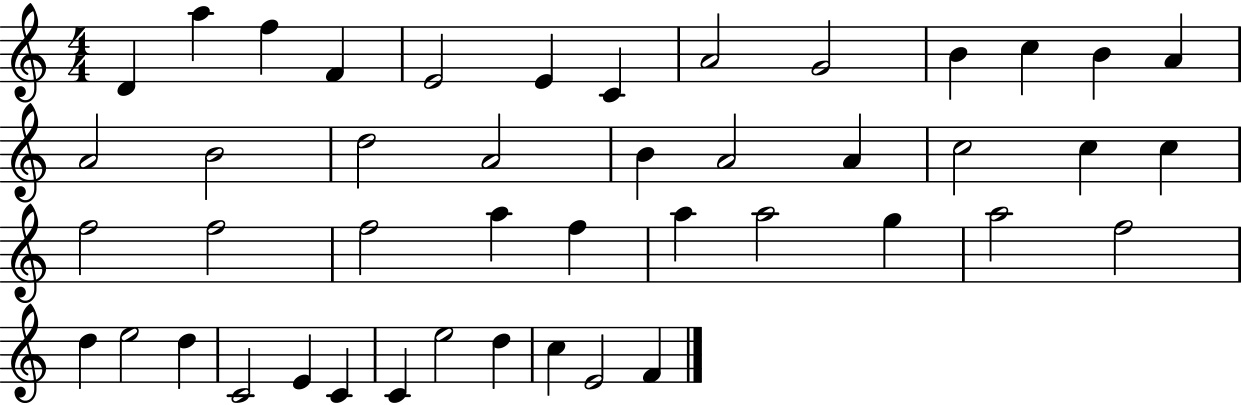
{
  \clef treble
  \numericTimeSignature
  \time 4/4
  \key c \major
  d'4 a''4 f''4 f'4 | e'2 e'4 c'4 | a'2 g'2 | b'4 c''4 b'4 a'4 | \break a'2 b'2 | d''2 a'2 | b'4 a'2 a'4 | c''2 c''4 c''4 | \break f''2 f''2 | f''2 a''4 f''4 | a''4 a''2 g''4 | a''2 f''2 | \break d''4 e''2 d''4 | c'2 e'4 c'4 | c'4 e''2 d''4 | c''4 e'2 f'4 | \break \bar "|."
}